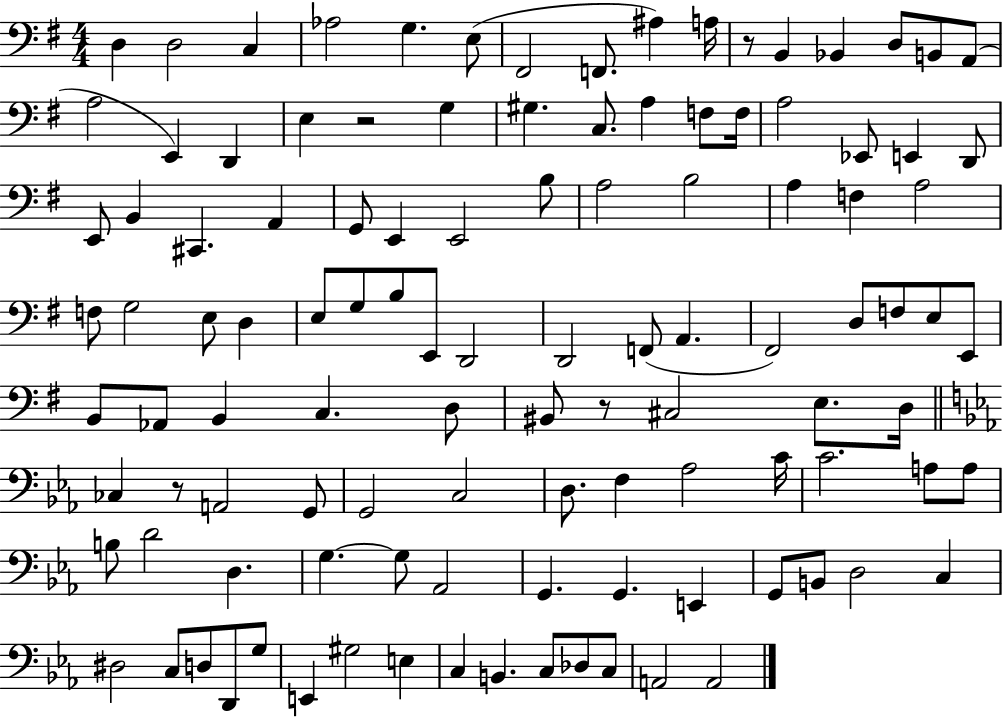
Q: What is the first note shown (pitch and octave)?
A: D3